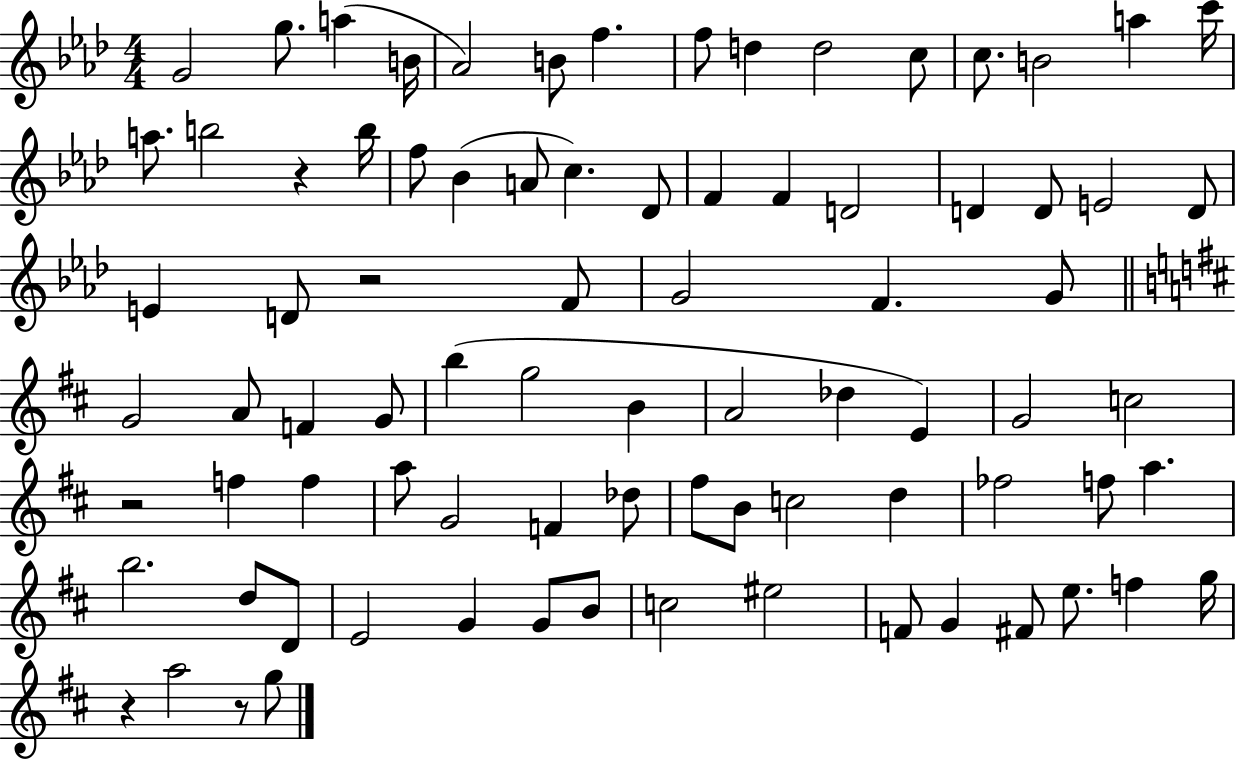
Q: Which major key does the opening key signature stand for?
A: Ab major